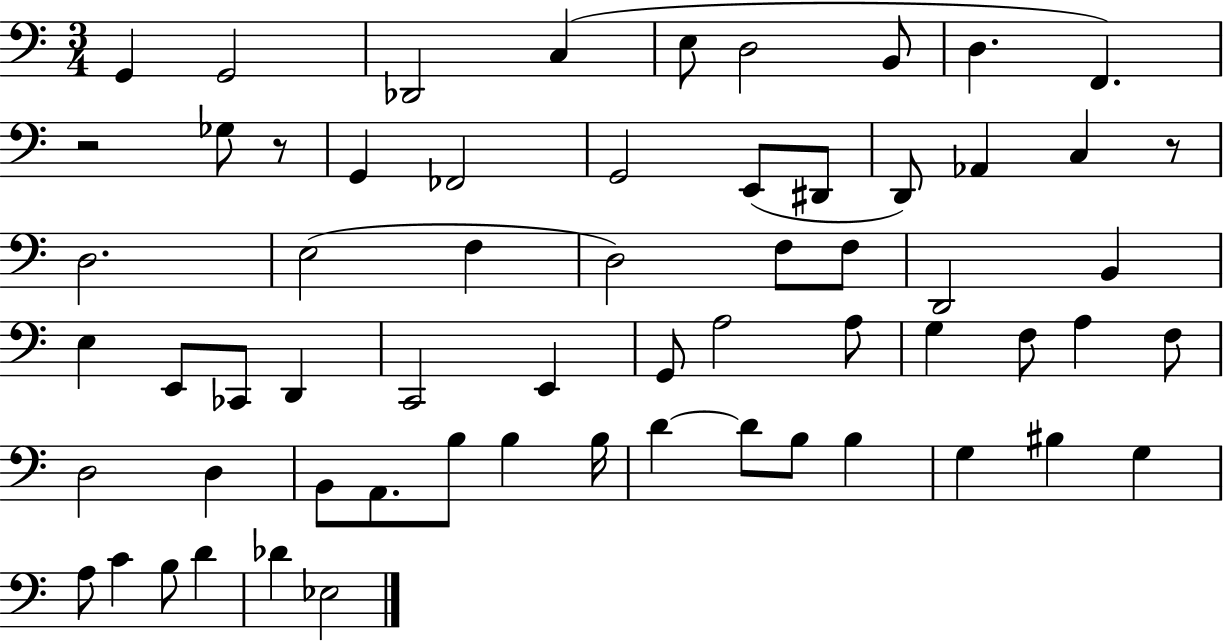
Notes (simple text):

G2/q G2/h Db2/h C3/q E3/e D3/h B2/e D3/q. F2/q. R/h Gb3/e R/e G2/q Fb2/h G2/h E2/e D#2/e D2/e Ab2/q C3/q R/e D3/h. E3/h F3/q D3/h F3/e F3/e D2/h B2/q E3/q E2/e Cb2/e D2/q C2/h E2/q G2/e A3/h A3/e G3/q F3/e A3/q F3/e D3/h D3/q B2/e A2/e. B3/e B3/q B3/s D4/q D4/e B3/e B3/q G3/q B#3/q G3/q A3/e C4/q B3/e D4/q Db4/q Eb3/h